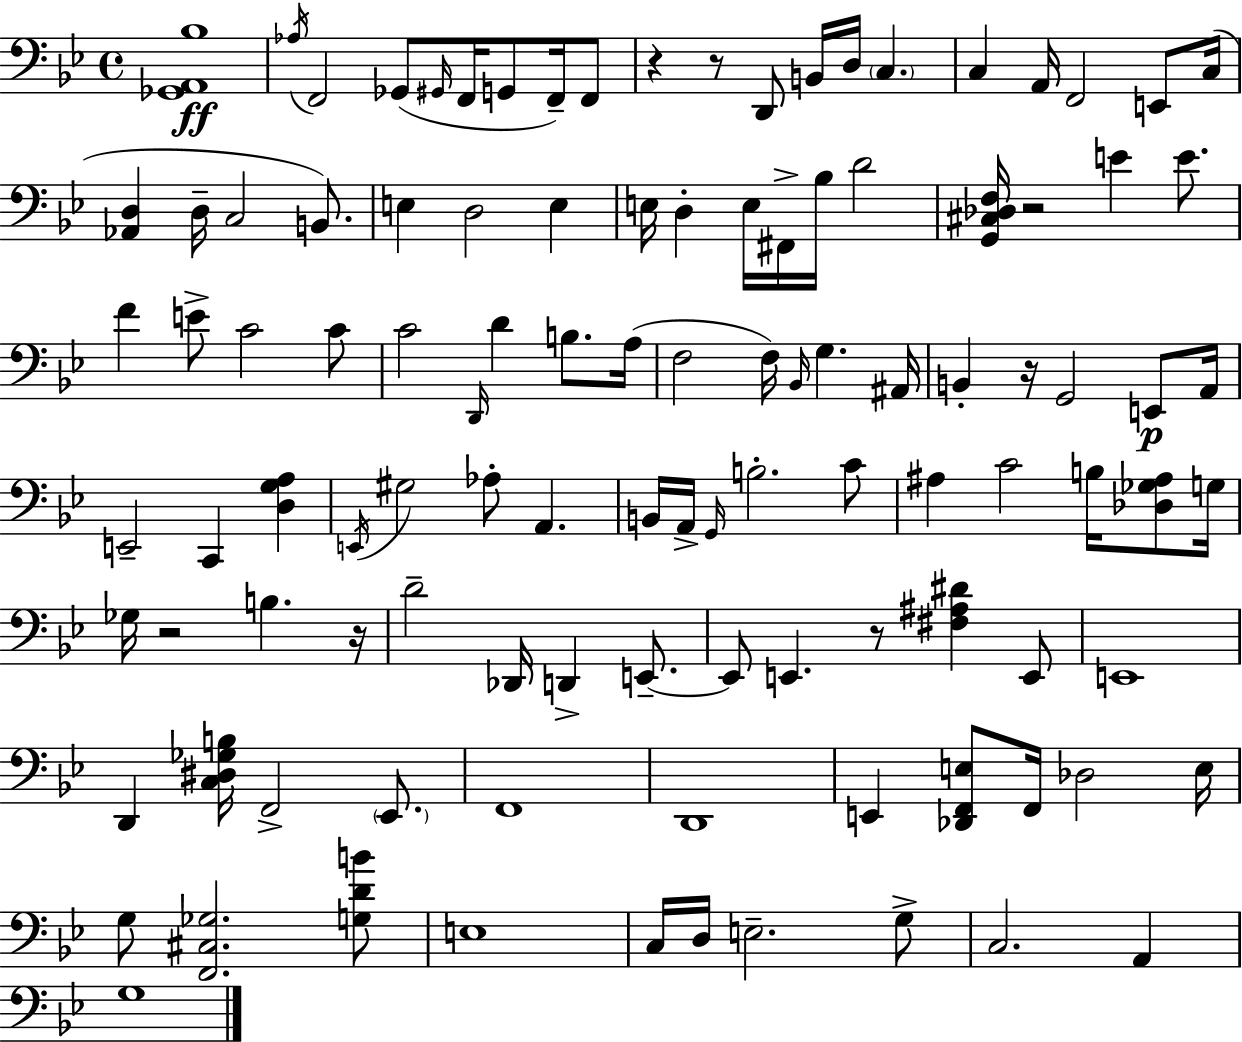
X:1
T:
M:C
L:1/8
K:Bb clef=bass
!ff![_G,,A,,B,]8 | {/_A,/2} F,,4 (_G,, {^G,,/2} F,,/2 =G,, !tenuto!F,,/2) F,, | z2 z D,, =B,,/2 D,/2 C,3 | C,2 A,,/2 F,,4 =E,, (C,/2 |
[_A,,D,]2 !tenuto!D,/2 C,4 =B,,3/2) | =E,2 D,4 =E,2 | =E,/2 .D,2 =E,/2 !accent!^F,,/2 B,/2 D4 | [G,,^C,_D,F,]/2 z4 =E2 =E3/2 |
F2 !accent!=E C4 C | C4 {D,,/2} D2 =B,3/2 (A,/2 | F,4 F,/2) {B,,/2} G,3 ^A,,/2 | .=B,,2 z/2 G,,4 !p!=E,, A,,/2 |
!tenuto!=E,,4 C,,2 [D,G,A,]2 | {/=E,,/2} ^G,4 ._A, =A,,3 | =B,,/2 !accent!A,,/2 {G,,/2} .=B,6 C | ^A,2 C4 =B,/2 [_D,_G,^A,] =G,/2 |
_G,/2 z4 =B,3 z/2 | !tenuto!D4 _D,,/2 !accent!=D,,2 !tenuto!=E,,3/2- | =E,, =E,,3 z [^F,^A,^D]2 =E,, | =E,,8 |
D,,2 [C,^D,_G,=B,]/2 !accent!F,,4 E,,3/2 | F,,8 | D,,8 | =E,,2 [_D,,F,,=E,] F,,/2 _D,4 =E,/2 |
G, [F,,^C,_G,]6 [=G,D=B] | =E,8 | C,/2 D,/2 !tenuto!=E,6 !accent!G, | C,6 A,,2 |
G,8 |]